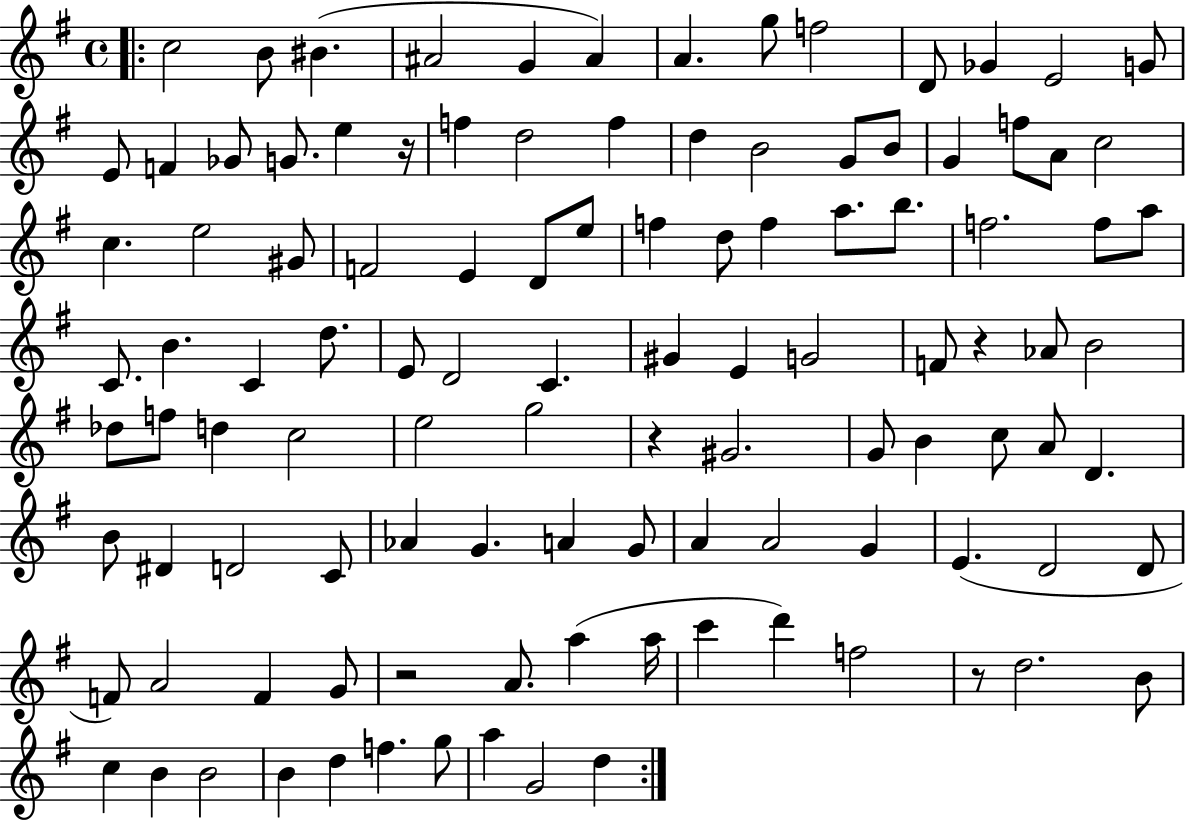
C5/h B4/e B#4/q. A#4/h G4/q A#4/q A4/q. G5/e F5/h D4/e Gb4/q E4/h G4/e E4/e F4/q Gb4/e G4/e. E5/q R/s F5/q D5/h F5/q D5/q B4/h G4/e B4/e G4/q F5/e A4/e C5/h C5/q. E5/h G#4/e F4/h E4/q D4/e E5/e F5/q D5/e F5/q A5/e. B5/e. F5/h. F5/e A5/e C4/e. B4/q. C4/q D5/e. E4/e D4/h C4/q. G#4/q E4/q G4/h F4/e R/q Ab4/e B4/h Db5/e F5/e D5/q C5/h E5/h G5/h R/q G#4/h. G4/e B4/q C5/e A4/e D4/q. B4/e D#4/q D4/h C4/e Ab4/q G4/q. A4/q G4/e A4/q A4/h G4/q E4/q. D4/h D4/e F4/e A4/h F4/q G4/e R/h A4/e. A5/q A5/s C6/q D6/q F5/h R/e D5/h. B4/e C5/q B4/q B4/h B4/q D5/q F5/q. G5/e A5/q G4/h D5/q